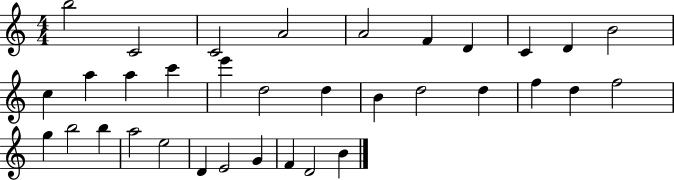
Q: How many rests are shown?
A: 0